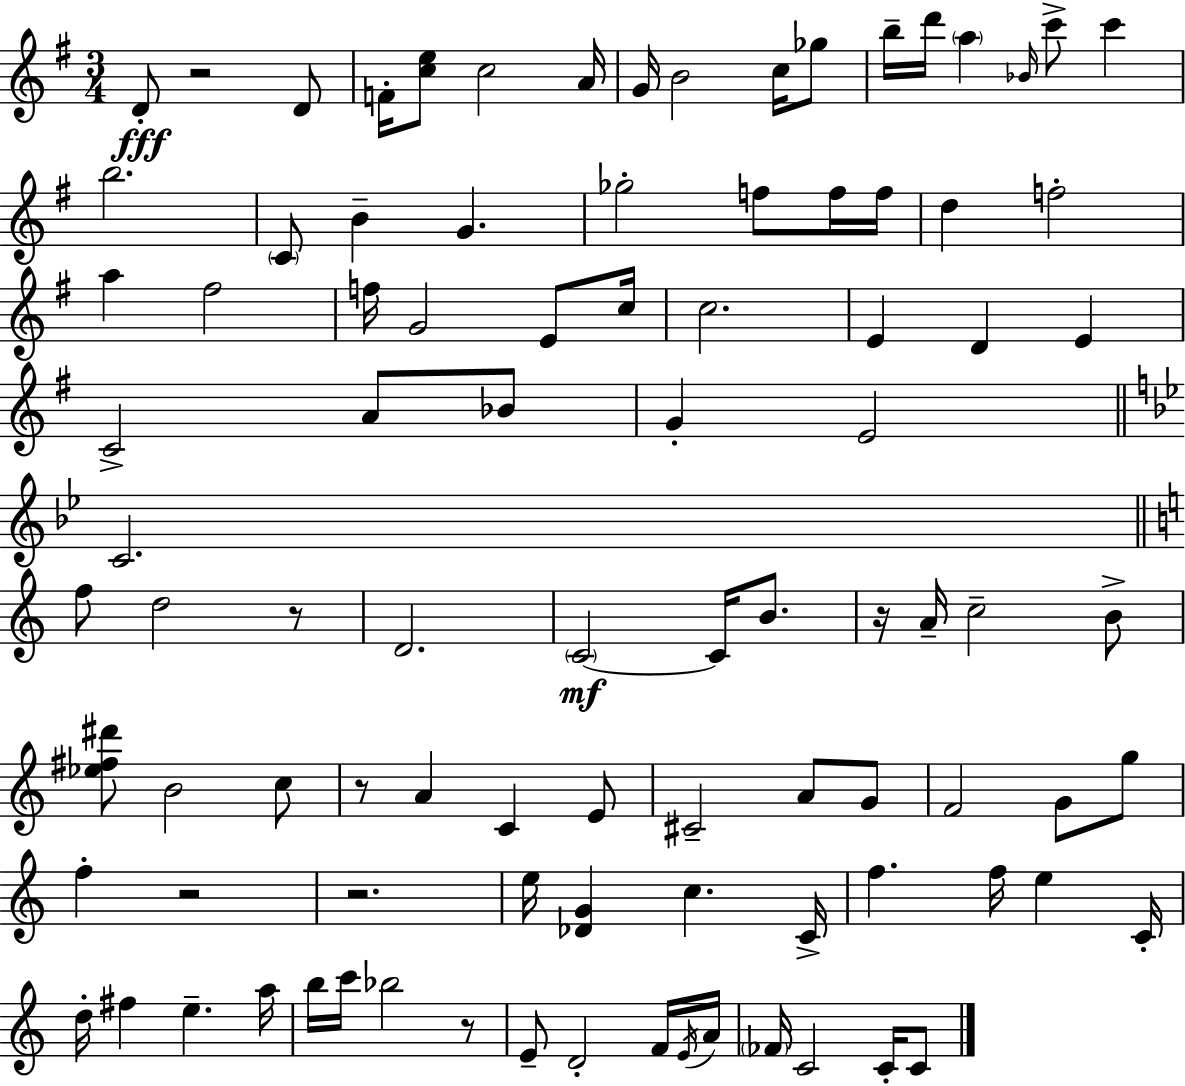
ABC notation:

X:1
T:
M:3/4
L:1/8
K:Em
!fff!.D z4 D | .=F/2 [ce] c4 A/2 | G/2 B4 c/2 _g | !tenuto!b/2 d'/2 a2 {_B/2} !accent!c' c'2 |
b6 | C !tenuto!B2 G3 | ._g4 =f =f/2 =f/2 | d2 .=f4 |
a2 f4 | =f/2 G4 E c/2 | c6 | E2 D2 E2 |
!accent!C4 A _B | .G2 E4 ||
K:Bb
C6 ||
K:Am
f d4 z | D6 | !mf!C4- C/2 B3/2 | z/2 !tenuto!A/2 !tenuto!c4 !accent!B |
[_e^f^d'] B4 c | z A2 C2 E | !tenuto!^C4 A G | F4 G g |
.f2 z4 | z6 | e/2 [_DG]2 c3 !accent!C/2 | f3 f/2 e2 .C/2 |
.d/2 ^f2 !tenuto!e3 a/2 | b/2 c'/2 _b4 z | !tenuto!E .D4 F/2 {/E/2} A/2 | _F/2 C4 .C/2 C |]